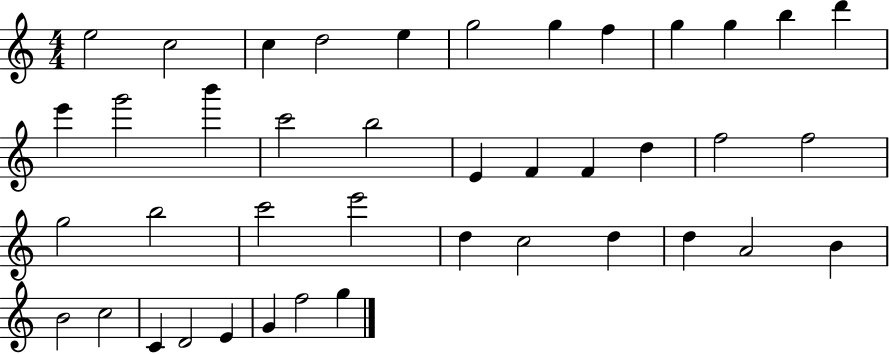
{
  \clef treble
  \numericTimeSignature
  \time 4/4
  \key c \major
  e''2 c''2 | c''4 d''2 e''4 | g''2 g''4 f''4 | g''4 g''4 b''4 d'''4 | \break e'''4 g'''2 b'''4 | c'''2 b''2 | e'4 f'4 f'4 d''4 | f''2 f''2 | \break g''2 b''2 | c'''2 e'''2 | d''4 c''2 d''4 | d''4 a'2 b'4 | \break b'2 c''2 | c'4 d'2 e'4 | g'4 f''2 g''4 | \bar "|."
}